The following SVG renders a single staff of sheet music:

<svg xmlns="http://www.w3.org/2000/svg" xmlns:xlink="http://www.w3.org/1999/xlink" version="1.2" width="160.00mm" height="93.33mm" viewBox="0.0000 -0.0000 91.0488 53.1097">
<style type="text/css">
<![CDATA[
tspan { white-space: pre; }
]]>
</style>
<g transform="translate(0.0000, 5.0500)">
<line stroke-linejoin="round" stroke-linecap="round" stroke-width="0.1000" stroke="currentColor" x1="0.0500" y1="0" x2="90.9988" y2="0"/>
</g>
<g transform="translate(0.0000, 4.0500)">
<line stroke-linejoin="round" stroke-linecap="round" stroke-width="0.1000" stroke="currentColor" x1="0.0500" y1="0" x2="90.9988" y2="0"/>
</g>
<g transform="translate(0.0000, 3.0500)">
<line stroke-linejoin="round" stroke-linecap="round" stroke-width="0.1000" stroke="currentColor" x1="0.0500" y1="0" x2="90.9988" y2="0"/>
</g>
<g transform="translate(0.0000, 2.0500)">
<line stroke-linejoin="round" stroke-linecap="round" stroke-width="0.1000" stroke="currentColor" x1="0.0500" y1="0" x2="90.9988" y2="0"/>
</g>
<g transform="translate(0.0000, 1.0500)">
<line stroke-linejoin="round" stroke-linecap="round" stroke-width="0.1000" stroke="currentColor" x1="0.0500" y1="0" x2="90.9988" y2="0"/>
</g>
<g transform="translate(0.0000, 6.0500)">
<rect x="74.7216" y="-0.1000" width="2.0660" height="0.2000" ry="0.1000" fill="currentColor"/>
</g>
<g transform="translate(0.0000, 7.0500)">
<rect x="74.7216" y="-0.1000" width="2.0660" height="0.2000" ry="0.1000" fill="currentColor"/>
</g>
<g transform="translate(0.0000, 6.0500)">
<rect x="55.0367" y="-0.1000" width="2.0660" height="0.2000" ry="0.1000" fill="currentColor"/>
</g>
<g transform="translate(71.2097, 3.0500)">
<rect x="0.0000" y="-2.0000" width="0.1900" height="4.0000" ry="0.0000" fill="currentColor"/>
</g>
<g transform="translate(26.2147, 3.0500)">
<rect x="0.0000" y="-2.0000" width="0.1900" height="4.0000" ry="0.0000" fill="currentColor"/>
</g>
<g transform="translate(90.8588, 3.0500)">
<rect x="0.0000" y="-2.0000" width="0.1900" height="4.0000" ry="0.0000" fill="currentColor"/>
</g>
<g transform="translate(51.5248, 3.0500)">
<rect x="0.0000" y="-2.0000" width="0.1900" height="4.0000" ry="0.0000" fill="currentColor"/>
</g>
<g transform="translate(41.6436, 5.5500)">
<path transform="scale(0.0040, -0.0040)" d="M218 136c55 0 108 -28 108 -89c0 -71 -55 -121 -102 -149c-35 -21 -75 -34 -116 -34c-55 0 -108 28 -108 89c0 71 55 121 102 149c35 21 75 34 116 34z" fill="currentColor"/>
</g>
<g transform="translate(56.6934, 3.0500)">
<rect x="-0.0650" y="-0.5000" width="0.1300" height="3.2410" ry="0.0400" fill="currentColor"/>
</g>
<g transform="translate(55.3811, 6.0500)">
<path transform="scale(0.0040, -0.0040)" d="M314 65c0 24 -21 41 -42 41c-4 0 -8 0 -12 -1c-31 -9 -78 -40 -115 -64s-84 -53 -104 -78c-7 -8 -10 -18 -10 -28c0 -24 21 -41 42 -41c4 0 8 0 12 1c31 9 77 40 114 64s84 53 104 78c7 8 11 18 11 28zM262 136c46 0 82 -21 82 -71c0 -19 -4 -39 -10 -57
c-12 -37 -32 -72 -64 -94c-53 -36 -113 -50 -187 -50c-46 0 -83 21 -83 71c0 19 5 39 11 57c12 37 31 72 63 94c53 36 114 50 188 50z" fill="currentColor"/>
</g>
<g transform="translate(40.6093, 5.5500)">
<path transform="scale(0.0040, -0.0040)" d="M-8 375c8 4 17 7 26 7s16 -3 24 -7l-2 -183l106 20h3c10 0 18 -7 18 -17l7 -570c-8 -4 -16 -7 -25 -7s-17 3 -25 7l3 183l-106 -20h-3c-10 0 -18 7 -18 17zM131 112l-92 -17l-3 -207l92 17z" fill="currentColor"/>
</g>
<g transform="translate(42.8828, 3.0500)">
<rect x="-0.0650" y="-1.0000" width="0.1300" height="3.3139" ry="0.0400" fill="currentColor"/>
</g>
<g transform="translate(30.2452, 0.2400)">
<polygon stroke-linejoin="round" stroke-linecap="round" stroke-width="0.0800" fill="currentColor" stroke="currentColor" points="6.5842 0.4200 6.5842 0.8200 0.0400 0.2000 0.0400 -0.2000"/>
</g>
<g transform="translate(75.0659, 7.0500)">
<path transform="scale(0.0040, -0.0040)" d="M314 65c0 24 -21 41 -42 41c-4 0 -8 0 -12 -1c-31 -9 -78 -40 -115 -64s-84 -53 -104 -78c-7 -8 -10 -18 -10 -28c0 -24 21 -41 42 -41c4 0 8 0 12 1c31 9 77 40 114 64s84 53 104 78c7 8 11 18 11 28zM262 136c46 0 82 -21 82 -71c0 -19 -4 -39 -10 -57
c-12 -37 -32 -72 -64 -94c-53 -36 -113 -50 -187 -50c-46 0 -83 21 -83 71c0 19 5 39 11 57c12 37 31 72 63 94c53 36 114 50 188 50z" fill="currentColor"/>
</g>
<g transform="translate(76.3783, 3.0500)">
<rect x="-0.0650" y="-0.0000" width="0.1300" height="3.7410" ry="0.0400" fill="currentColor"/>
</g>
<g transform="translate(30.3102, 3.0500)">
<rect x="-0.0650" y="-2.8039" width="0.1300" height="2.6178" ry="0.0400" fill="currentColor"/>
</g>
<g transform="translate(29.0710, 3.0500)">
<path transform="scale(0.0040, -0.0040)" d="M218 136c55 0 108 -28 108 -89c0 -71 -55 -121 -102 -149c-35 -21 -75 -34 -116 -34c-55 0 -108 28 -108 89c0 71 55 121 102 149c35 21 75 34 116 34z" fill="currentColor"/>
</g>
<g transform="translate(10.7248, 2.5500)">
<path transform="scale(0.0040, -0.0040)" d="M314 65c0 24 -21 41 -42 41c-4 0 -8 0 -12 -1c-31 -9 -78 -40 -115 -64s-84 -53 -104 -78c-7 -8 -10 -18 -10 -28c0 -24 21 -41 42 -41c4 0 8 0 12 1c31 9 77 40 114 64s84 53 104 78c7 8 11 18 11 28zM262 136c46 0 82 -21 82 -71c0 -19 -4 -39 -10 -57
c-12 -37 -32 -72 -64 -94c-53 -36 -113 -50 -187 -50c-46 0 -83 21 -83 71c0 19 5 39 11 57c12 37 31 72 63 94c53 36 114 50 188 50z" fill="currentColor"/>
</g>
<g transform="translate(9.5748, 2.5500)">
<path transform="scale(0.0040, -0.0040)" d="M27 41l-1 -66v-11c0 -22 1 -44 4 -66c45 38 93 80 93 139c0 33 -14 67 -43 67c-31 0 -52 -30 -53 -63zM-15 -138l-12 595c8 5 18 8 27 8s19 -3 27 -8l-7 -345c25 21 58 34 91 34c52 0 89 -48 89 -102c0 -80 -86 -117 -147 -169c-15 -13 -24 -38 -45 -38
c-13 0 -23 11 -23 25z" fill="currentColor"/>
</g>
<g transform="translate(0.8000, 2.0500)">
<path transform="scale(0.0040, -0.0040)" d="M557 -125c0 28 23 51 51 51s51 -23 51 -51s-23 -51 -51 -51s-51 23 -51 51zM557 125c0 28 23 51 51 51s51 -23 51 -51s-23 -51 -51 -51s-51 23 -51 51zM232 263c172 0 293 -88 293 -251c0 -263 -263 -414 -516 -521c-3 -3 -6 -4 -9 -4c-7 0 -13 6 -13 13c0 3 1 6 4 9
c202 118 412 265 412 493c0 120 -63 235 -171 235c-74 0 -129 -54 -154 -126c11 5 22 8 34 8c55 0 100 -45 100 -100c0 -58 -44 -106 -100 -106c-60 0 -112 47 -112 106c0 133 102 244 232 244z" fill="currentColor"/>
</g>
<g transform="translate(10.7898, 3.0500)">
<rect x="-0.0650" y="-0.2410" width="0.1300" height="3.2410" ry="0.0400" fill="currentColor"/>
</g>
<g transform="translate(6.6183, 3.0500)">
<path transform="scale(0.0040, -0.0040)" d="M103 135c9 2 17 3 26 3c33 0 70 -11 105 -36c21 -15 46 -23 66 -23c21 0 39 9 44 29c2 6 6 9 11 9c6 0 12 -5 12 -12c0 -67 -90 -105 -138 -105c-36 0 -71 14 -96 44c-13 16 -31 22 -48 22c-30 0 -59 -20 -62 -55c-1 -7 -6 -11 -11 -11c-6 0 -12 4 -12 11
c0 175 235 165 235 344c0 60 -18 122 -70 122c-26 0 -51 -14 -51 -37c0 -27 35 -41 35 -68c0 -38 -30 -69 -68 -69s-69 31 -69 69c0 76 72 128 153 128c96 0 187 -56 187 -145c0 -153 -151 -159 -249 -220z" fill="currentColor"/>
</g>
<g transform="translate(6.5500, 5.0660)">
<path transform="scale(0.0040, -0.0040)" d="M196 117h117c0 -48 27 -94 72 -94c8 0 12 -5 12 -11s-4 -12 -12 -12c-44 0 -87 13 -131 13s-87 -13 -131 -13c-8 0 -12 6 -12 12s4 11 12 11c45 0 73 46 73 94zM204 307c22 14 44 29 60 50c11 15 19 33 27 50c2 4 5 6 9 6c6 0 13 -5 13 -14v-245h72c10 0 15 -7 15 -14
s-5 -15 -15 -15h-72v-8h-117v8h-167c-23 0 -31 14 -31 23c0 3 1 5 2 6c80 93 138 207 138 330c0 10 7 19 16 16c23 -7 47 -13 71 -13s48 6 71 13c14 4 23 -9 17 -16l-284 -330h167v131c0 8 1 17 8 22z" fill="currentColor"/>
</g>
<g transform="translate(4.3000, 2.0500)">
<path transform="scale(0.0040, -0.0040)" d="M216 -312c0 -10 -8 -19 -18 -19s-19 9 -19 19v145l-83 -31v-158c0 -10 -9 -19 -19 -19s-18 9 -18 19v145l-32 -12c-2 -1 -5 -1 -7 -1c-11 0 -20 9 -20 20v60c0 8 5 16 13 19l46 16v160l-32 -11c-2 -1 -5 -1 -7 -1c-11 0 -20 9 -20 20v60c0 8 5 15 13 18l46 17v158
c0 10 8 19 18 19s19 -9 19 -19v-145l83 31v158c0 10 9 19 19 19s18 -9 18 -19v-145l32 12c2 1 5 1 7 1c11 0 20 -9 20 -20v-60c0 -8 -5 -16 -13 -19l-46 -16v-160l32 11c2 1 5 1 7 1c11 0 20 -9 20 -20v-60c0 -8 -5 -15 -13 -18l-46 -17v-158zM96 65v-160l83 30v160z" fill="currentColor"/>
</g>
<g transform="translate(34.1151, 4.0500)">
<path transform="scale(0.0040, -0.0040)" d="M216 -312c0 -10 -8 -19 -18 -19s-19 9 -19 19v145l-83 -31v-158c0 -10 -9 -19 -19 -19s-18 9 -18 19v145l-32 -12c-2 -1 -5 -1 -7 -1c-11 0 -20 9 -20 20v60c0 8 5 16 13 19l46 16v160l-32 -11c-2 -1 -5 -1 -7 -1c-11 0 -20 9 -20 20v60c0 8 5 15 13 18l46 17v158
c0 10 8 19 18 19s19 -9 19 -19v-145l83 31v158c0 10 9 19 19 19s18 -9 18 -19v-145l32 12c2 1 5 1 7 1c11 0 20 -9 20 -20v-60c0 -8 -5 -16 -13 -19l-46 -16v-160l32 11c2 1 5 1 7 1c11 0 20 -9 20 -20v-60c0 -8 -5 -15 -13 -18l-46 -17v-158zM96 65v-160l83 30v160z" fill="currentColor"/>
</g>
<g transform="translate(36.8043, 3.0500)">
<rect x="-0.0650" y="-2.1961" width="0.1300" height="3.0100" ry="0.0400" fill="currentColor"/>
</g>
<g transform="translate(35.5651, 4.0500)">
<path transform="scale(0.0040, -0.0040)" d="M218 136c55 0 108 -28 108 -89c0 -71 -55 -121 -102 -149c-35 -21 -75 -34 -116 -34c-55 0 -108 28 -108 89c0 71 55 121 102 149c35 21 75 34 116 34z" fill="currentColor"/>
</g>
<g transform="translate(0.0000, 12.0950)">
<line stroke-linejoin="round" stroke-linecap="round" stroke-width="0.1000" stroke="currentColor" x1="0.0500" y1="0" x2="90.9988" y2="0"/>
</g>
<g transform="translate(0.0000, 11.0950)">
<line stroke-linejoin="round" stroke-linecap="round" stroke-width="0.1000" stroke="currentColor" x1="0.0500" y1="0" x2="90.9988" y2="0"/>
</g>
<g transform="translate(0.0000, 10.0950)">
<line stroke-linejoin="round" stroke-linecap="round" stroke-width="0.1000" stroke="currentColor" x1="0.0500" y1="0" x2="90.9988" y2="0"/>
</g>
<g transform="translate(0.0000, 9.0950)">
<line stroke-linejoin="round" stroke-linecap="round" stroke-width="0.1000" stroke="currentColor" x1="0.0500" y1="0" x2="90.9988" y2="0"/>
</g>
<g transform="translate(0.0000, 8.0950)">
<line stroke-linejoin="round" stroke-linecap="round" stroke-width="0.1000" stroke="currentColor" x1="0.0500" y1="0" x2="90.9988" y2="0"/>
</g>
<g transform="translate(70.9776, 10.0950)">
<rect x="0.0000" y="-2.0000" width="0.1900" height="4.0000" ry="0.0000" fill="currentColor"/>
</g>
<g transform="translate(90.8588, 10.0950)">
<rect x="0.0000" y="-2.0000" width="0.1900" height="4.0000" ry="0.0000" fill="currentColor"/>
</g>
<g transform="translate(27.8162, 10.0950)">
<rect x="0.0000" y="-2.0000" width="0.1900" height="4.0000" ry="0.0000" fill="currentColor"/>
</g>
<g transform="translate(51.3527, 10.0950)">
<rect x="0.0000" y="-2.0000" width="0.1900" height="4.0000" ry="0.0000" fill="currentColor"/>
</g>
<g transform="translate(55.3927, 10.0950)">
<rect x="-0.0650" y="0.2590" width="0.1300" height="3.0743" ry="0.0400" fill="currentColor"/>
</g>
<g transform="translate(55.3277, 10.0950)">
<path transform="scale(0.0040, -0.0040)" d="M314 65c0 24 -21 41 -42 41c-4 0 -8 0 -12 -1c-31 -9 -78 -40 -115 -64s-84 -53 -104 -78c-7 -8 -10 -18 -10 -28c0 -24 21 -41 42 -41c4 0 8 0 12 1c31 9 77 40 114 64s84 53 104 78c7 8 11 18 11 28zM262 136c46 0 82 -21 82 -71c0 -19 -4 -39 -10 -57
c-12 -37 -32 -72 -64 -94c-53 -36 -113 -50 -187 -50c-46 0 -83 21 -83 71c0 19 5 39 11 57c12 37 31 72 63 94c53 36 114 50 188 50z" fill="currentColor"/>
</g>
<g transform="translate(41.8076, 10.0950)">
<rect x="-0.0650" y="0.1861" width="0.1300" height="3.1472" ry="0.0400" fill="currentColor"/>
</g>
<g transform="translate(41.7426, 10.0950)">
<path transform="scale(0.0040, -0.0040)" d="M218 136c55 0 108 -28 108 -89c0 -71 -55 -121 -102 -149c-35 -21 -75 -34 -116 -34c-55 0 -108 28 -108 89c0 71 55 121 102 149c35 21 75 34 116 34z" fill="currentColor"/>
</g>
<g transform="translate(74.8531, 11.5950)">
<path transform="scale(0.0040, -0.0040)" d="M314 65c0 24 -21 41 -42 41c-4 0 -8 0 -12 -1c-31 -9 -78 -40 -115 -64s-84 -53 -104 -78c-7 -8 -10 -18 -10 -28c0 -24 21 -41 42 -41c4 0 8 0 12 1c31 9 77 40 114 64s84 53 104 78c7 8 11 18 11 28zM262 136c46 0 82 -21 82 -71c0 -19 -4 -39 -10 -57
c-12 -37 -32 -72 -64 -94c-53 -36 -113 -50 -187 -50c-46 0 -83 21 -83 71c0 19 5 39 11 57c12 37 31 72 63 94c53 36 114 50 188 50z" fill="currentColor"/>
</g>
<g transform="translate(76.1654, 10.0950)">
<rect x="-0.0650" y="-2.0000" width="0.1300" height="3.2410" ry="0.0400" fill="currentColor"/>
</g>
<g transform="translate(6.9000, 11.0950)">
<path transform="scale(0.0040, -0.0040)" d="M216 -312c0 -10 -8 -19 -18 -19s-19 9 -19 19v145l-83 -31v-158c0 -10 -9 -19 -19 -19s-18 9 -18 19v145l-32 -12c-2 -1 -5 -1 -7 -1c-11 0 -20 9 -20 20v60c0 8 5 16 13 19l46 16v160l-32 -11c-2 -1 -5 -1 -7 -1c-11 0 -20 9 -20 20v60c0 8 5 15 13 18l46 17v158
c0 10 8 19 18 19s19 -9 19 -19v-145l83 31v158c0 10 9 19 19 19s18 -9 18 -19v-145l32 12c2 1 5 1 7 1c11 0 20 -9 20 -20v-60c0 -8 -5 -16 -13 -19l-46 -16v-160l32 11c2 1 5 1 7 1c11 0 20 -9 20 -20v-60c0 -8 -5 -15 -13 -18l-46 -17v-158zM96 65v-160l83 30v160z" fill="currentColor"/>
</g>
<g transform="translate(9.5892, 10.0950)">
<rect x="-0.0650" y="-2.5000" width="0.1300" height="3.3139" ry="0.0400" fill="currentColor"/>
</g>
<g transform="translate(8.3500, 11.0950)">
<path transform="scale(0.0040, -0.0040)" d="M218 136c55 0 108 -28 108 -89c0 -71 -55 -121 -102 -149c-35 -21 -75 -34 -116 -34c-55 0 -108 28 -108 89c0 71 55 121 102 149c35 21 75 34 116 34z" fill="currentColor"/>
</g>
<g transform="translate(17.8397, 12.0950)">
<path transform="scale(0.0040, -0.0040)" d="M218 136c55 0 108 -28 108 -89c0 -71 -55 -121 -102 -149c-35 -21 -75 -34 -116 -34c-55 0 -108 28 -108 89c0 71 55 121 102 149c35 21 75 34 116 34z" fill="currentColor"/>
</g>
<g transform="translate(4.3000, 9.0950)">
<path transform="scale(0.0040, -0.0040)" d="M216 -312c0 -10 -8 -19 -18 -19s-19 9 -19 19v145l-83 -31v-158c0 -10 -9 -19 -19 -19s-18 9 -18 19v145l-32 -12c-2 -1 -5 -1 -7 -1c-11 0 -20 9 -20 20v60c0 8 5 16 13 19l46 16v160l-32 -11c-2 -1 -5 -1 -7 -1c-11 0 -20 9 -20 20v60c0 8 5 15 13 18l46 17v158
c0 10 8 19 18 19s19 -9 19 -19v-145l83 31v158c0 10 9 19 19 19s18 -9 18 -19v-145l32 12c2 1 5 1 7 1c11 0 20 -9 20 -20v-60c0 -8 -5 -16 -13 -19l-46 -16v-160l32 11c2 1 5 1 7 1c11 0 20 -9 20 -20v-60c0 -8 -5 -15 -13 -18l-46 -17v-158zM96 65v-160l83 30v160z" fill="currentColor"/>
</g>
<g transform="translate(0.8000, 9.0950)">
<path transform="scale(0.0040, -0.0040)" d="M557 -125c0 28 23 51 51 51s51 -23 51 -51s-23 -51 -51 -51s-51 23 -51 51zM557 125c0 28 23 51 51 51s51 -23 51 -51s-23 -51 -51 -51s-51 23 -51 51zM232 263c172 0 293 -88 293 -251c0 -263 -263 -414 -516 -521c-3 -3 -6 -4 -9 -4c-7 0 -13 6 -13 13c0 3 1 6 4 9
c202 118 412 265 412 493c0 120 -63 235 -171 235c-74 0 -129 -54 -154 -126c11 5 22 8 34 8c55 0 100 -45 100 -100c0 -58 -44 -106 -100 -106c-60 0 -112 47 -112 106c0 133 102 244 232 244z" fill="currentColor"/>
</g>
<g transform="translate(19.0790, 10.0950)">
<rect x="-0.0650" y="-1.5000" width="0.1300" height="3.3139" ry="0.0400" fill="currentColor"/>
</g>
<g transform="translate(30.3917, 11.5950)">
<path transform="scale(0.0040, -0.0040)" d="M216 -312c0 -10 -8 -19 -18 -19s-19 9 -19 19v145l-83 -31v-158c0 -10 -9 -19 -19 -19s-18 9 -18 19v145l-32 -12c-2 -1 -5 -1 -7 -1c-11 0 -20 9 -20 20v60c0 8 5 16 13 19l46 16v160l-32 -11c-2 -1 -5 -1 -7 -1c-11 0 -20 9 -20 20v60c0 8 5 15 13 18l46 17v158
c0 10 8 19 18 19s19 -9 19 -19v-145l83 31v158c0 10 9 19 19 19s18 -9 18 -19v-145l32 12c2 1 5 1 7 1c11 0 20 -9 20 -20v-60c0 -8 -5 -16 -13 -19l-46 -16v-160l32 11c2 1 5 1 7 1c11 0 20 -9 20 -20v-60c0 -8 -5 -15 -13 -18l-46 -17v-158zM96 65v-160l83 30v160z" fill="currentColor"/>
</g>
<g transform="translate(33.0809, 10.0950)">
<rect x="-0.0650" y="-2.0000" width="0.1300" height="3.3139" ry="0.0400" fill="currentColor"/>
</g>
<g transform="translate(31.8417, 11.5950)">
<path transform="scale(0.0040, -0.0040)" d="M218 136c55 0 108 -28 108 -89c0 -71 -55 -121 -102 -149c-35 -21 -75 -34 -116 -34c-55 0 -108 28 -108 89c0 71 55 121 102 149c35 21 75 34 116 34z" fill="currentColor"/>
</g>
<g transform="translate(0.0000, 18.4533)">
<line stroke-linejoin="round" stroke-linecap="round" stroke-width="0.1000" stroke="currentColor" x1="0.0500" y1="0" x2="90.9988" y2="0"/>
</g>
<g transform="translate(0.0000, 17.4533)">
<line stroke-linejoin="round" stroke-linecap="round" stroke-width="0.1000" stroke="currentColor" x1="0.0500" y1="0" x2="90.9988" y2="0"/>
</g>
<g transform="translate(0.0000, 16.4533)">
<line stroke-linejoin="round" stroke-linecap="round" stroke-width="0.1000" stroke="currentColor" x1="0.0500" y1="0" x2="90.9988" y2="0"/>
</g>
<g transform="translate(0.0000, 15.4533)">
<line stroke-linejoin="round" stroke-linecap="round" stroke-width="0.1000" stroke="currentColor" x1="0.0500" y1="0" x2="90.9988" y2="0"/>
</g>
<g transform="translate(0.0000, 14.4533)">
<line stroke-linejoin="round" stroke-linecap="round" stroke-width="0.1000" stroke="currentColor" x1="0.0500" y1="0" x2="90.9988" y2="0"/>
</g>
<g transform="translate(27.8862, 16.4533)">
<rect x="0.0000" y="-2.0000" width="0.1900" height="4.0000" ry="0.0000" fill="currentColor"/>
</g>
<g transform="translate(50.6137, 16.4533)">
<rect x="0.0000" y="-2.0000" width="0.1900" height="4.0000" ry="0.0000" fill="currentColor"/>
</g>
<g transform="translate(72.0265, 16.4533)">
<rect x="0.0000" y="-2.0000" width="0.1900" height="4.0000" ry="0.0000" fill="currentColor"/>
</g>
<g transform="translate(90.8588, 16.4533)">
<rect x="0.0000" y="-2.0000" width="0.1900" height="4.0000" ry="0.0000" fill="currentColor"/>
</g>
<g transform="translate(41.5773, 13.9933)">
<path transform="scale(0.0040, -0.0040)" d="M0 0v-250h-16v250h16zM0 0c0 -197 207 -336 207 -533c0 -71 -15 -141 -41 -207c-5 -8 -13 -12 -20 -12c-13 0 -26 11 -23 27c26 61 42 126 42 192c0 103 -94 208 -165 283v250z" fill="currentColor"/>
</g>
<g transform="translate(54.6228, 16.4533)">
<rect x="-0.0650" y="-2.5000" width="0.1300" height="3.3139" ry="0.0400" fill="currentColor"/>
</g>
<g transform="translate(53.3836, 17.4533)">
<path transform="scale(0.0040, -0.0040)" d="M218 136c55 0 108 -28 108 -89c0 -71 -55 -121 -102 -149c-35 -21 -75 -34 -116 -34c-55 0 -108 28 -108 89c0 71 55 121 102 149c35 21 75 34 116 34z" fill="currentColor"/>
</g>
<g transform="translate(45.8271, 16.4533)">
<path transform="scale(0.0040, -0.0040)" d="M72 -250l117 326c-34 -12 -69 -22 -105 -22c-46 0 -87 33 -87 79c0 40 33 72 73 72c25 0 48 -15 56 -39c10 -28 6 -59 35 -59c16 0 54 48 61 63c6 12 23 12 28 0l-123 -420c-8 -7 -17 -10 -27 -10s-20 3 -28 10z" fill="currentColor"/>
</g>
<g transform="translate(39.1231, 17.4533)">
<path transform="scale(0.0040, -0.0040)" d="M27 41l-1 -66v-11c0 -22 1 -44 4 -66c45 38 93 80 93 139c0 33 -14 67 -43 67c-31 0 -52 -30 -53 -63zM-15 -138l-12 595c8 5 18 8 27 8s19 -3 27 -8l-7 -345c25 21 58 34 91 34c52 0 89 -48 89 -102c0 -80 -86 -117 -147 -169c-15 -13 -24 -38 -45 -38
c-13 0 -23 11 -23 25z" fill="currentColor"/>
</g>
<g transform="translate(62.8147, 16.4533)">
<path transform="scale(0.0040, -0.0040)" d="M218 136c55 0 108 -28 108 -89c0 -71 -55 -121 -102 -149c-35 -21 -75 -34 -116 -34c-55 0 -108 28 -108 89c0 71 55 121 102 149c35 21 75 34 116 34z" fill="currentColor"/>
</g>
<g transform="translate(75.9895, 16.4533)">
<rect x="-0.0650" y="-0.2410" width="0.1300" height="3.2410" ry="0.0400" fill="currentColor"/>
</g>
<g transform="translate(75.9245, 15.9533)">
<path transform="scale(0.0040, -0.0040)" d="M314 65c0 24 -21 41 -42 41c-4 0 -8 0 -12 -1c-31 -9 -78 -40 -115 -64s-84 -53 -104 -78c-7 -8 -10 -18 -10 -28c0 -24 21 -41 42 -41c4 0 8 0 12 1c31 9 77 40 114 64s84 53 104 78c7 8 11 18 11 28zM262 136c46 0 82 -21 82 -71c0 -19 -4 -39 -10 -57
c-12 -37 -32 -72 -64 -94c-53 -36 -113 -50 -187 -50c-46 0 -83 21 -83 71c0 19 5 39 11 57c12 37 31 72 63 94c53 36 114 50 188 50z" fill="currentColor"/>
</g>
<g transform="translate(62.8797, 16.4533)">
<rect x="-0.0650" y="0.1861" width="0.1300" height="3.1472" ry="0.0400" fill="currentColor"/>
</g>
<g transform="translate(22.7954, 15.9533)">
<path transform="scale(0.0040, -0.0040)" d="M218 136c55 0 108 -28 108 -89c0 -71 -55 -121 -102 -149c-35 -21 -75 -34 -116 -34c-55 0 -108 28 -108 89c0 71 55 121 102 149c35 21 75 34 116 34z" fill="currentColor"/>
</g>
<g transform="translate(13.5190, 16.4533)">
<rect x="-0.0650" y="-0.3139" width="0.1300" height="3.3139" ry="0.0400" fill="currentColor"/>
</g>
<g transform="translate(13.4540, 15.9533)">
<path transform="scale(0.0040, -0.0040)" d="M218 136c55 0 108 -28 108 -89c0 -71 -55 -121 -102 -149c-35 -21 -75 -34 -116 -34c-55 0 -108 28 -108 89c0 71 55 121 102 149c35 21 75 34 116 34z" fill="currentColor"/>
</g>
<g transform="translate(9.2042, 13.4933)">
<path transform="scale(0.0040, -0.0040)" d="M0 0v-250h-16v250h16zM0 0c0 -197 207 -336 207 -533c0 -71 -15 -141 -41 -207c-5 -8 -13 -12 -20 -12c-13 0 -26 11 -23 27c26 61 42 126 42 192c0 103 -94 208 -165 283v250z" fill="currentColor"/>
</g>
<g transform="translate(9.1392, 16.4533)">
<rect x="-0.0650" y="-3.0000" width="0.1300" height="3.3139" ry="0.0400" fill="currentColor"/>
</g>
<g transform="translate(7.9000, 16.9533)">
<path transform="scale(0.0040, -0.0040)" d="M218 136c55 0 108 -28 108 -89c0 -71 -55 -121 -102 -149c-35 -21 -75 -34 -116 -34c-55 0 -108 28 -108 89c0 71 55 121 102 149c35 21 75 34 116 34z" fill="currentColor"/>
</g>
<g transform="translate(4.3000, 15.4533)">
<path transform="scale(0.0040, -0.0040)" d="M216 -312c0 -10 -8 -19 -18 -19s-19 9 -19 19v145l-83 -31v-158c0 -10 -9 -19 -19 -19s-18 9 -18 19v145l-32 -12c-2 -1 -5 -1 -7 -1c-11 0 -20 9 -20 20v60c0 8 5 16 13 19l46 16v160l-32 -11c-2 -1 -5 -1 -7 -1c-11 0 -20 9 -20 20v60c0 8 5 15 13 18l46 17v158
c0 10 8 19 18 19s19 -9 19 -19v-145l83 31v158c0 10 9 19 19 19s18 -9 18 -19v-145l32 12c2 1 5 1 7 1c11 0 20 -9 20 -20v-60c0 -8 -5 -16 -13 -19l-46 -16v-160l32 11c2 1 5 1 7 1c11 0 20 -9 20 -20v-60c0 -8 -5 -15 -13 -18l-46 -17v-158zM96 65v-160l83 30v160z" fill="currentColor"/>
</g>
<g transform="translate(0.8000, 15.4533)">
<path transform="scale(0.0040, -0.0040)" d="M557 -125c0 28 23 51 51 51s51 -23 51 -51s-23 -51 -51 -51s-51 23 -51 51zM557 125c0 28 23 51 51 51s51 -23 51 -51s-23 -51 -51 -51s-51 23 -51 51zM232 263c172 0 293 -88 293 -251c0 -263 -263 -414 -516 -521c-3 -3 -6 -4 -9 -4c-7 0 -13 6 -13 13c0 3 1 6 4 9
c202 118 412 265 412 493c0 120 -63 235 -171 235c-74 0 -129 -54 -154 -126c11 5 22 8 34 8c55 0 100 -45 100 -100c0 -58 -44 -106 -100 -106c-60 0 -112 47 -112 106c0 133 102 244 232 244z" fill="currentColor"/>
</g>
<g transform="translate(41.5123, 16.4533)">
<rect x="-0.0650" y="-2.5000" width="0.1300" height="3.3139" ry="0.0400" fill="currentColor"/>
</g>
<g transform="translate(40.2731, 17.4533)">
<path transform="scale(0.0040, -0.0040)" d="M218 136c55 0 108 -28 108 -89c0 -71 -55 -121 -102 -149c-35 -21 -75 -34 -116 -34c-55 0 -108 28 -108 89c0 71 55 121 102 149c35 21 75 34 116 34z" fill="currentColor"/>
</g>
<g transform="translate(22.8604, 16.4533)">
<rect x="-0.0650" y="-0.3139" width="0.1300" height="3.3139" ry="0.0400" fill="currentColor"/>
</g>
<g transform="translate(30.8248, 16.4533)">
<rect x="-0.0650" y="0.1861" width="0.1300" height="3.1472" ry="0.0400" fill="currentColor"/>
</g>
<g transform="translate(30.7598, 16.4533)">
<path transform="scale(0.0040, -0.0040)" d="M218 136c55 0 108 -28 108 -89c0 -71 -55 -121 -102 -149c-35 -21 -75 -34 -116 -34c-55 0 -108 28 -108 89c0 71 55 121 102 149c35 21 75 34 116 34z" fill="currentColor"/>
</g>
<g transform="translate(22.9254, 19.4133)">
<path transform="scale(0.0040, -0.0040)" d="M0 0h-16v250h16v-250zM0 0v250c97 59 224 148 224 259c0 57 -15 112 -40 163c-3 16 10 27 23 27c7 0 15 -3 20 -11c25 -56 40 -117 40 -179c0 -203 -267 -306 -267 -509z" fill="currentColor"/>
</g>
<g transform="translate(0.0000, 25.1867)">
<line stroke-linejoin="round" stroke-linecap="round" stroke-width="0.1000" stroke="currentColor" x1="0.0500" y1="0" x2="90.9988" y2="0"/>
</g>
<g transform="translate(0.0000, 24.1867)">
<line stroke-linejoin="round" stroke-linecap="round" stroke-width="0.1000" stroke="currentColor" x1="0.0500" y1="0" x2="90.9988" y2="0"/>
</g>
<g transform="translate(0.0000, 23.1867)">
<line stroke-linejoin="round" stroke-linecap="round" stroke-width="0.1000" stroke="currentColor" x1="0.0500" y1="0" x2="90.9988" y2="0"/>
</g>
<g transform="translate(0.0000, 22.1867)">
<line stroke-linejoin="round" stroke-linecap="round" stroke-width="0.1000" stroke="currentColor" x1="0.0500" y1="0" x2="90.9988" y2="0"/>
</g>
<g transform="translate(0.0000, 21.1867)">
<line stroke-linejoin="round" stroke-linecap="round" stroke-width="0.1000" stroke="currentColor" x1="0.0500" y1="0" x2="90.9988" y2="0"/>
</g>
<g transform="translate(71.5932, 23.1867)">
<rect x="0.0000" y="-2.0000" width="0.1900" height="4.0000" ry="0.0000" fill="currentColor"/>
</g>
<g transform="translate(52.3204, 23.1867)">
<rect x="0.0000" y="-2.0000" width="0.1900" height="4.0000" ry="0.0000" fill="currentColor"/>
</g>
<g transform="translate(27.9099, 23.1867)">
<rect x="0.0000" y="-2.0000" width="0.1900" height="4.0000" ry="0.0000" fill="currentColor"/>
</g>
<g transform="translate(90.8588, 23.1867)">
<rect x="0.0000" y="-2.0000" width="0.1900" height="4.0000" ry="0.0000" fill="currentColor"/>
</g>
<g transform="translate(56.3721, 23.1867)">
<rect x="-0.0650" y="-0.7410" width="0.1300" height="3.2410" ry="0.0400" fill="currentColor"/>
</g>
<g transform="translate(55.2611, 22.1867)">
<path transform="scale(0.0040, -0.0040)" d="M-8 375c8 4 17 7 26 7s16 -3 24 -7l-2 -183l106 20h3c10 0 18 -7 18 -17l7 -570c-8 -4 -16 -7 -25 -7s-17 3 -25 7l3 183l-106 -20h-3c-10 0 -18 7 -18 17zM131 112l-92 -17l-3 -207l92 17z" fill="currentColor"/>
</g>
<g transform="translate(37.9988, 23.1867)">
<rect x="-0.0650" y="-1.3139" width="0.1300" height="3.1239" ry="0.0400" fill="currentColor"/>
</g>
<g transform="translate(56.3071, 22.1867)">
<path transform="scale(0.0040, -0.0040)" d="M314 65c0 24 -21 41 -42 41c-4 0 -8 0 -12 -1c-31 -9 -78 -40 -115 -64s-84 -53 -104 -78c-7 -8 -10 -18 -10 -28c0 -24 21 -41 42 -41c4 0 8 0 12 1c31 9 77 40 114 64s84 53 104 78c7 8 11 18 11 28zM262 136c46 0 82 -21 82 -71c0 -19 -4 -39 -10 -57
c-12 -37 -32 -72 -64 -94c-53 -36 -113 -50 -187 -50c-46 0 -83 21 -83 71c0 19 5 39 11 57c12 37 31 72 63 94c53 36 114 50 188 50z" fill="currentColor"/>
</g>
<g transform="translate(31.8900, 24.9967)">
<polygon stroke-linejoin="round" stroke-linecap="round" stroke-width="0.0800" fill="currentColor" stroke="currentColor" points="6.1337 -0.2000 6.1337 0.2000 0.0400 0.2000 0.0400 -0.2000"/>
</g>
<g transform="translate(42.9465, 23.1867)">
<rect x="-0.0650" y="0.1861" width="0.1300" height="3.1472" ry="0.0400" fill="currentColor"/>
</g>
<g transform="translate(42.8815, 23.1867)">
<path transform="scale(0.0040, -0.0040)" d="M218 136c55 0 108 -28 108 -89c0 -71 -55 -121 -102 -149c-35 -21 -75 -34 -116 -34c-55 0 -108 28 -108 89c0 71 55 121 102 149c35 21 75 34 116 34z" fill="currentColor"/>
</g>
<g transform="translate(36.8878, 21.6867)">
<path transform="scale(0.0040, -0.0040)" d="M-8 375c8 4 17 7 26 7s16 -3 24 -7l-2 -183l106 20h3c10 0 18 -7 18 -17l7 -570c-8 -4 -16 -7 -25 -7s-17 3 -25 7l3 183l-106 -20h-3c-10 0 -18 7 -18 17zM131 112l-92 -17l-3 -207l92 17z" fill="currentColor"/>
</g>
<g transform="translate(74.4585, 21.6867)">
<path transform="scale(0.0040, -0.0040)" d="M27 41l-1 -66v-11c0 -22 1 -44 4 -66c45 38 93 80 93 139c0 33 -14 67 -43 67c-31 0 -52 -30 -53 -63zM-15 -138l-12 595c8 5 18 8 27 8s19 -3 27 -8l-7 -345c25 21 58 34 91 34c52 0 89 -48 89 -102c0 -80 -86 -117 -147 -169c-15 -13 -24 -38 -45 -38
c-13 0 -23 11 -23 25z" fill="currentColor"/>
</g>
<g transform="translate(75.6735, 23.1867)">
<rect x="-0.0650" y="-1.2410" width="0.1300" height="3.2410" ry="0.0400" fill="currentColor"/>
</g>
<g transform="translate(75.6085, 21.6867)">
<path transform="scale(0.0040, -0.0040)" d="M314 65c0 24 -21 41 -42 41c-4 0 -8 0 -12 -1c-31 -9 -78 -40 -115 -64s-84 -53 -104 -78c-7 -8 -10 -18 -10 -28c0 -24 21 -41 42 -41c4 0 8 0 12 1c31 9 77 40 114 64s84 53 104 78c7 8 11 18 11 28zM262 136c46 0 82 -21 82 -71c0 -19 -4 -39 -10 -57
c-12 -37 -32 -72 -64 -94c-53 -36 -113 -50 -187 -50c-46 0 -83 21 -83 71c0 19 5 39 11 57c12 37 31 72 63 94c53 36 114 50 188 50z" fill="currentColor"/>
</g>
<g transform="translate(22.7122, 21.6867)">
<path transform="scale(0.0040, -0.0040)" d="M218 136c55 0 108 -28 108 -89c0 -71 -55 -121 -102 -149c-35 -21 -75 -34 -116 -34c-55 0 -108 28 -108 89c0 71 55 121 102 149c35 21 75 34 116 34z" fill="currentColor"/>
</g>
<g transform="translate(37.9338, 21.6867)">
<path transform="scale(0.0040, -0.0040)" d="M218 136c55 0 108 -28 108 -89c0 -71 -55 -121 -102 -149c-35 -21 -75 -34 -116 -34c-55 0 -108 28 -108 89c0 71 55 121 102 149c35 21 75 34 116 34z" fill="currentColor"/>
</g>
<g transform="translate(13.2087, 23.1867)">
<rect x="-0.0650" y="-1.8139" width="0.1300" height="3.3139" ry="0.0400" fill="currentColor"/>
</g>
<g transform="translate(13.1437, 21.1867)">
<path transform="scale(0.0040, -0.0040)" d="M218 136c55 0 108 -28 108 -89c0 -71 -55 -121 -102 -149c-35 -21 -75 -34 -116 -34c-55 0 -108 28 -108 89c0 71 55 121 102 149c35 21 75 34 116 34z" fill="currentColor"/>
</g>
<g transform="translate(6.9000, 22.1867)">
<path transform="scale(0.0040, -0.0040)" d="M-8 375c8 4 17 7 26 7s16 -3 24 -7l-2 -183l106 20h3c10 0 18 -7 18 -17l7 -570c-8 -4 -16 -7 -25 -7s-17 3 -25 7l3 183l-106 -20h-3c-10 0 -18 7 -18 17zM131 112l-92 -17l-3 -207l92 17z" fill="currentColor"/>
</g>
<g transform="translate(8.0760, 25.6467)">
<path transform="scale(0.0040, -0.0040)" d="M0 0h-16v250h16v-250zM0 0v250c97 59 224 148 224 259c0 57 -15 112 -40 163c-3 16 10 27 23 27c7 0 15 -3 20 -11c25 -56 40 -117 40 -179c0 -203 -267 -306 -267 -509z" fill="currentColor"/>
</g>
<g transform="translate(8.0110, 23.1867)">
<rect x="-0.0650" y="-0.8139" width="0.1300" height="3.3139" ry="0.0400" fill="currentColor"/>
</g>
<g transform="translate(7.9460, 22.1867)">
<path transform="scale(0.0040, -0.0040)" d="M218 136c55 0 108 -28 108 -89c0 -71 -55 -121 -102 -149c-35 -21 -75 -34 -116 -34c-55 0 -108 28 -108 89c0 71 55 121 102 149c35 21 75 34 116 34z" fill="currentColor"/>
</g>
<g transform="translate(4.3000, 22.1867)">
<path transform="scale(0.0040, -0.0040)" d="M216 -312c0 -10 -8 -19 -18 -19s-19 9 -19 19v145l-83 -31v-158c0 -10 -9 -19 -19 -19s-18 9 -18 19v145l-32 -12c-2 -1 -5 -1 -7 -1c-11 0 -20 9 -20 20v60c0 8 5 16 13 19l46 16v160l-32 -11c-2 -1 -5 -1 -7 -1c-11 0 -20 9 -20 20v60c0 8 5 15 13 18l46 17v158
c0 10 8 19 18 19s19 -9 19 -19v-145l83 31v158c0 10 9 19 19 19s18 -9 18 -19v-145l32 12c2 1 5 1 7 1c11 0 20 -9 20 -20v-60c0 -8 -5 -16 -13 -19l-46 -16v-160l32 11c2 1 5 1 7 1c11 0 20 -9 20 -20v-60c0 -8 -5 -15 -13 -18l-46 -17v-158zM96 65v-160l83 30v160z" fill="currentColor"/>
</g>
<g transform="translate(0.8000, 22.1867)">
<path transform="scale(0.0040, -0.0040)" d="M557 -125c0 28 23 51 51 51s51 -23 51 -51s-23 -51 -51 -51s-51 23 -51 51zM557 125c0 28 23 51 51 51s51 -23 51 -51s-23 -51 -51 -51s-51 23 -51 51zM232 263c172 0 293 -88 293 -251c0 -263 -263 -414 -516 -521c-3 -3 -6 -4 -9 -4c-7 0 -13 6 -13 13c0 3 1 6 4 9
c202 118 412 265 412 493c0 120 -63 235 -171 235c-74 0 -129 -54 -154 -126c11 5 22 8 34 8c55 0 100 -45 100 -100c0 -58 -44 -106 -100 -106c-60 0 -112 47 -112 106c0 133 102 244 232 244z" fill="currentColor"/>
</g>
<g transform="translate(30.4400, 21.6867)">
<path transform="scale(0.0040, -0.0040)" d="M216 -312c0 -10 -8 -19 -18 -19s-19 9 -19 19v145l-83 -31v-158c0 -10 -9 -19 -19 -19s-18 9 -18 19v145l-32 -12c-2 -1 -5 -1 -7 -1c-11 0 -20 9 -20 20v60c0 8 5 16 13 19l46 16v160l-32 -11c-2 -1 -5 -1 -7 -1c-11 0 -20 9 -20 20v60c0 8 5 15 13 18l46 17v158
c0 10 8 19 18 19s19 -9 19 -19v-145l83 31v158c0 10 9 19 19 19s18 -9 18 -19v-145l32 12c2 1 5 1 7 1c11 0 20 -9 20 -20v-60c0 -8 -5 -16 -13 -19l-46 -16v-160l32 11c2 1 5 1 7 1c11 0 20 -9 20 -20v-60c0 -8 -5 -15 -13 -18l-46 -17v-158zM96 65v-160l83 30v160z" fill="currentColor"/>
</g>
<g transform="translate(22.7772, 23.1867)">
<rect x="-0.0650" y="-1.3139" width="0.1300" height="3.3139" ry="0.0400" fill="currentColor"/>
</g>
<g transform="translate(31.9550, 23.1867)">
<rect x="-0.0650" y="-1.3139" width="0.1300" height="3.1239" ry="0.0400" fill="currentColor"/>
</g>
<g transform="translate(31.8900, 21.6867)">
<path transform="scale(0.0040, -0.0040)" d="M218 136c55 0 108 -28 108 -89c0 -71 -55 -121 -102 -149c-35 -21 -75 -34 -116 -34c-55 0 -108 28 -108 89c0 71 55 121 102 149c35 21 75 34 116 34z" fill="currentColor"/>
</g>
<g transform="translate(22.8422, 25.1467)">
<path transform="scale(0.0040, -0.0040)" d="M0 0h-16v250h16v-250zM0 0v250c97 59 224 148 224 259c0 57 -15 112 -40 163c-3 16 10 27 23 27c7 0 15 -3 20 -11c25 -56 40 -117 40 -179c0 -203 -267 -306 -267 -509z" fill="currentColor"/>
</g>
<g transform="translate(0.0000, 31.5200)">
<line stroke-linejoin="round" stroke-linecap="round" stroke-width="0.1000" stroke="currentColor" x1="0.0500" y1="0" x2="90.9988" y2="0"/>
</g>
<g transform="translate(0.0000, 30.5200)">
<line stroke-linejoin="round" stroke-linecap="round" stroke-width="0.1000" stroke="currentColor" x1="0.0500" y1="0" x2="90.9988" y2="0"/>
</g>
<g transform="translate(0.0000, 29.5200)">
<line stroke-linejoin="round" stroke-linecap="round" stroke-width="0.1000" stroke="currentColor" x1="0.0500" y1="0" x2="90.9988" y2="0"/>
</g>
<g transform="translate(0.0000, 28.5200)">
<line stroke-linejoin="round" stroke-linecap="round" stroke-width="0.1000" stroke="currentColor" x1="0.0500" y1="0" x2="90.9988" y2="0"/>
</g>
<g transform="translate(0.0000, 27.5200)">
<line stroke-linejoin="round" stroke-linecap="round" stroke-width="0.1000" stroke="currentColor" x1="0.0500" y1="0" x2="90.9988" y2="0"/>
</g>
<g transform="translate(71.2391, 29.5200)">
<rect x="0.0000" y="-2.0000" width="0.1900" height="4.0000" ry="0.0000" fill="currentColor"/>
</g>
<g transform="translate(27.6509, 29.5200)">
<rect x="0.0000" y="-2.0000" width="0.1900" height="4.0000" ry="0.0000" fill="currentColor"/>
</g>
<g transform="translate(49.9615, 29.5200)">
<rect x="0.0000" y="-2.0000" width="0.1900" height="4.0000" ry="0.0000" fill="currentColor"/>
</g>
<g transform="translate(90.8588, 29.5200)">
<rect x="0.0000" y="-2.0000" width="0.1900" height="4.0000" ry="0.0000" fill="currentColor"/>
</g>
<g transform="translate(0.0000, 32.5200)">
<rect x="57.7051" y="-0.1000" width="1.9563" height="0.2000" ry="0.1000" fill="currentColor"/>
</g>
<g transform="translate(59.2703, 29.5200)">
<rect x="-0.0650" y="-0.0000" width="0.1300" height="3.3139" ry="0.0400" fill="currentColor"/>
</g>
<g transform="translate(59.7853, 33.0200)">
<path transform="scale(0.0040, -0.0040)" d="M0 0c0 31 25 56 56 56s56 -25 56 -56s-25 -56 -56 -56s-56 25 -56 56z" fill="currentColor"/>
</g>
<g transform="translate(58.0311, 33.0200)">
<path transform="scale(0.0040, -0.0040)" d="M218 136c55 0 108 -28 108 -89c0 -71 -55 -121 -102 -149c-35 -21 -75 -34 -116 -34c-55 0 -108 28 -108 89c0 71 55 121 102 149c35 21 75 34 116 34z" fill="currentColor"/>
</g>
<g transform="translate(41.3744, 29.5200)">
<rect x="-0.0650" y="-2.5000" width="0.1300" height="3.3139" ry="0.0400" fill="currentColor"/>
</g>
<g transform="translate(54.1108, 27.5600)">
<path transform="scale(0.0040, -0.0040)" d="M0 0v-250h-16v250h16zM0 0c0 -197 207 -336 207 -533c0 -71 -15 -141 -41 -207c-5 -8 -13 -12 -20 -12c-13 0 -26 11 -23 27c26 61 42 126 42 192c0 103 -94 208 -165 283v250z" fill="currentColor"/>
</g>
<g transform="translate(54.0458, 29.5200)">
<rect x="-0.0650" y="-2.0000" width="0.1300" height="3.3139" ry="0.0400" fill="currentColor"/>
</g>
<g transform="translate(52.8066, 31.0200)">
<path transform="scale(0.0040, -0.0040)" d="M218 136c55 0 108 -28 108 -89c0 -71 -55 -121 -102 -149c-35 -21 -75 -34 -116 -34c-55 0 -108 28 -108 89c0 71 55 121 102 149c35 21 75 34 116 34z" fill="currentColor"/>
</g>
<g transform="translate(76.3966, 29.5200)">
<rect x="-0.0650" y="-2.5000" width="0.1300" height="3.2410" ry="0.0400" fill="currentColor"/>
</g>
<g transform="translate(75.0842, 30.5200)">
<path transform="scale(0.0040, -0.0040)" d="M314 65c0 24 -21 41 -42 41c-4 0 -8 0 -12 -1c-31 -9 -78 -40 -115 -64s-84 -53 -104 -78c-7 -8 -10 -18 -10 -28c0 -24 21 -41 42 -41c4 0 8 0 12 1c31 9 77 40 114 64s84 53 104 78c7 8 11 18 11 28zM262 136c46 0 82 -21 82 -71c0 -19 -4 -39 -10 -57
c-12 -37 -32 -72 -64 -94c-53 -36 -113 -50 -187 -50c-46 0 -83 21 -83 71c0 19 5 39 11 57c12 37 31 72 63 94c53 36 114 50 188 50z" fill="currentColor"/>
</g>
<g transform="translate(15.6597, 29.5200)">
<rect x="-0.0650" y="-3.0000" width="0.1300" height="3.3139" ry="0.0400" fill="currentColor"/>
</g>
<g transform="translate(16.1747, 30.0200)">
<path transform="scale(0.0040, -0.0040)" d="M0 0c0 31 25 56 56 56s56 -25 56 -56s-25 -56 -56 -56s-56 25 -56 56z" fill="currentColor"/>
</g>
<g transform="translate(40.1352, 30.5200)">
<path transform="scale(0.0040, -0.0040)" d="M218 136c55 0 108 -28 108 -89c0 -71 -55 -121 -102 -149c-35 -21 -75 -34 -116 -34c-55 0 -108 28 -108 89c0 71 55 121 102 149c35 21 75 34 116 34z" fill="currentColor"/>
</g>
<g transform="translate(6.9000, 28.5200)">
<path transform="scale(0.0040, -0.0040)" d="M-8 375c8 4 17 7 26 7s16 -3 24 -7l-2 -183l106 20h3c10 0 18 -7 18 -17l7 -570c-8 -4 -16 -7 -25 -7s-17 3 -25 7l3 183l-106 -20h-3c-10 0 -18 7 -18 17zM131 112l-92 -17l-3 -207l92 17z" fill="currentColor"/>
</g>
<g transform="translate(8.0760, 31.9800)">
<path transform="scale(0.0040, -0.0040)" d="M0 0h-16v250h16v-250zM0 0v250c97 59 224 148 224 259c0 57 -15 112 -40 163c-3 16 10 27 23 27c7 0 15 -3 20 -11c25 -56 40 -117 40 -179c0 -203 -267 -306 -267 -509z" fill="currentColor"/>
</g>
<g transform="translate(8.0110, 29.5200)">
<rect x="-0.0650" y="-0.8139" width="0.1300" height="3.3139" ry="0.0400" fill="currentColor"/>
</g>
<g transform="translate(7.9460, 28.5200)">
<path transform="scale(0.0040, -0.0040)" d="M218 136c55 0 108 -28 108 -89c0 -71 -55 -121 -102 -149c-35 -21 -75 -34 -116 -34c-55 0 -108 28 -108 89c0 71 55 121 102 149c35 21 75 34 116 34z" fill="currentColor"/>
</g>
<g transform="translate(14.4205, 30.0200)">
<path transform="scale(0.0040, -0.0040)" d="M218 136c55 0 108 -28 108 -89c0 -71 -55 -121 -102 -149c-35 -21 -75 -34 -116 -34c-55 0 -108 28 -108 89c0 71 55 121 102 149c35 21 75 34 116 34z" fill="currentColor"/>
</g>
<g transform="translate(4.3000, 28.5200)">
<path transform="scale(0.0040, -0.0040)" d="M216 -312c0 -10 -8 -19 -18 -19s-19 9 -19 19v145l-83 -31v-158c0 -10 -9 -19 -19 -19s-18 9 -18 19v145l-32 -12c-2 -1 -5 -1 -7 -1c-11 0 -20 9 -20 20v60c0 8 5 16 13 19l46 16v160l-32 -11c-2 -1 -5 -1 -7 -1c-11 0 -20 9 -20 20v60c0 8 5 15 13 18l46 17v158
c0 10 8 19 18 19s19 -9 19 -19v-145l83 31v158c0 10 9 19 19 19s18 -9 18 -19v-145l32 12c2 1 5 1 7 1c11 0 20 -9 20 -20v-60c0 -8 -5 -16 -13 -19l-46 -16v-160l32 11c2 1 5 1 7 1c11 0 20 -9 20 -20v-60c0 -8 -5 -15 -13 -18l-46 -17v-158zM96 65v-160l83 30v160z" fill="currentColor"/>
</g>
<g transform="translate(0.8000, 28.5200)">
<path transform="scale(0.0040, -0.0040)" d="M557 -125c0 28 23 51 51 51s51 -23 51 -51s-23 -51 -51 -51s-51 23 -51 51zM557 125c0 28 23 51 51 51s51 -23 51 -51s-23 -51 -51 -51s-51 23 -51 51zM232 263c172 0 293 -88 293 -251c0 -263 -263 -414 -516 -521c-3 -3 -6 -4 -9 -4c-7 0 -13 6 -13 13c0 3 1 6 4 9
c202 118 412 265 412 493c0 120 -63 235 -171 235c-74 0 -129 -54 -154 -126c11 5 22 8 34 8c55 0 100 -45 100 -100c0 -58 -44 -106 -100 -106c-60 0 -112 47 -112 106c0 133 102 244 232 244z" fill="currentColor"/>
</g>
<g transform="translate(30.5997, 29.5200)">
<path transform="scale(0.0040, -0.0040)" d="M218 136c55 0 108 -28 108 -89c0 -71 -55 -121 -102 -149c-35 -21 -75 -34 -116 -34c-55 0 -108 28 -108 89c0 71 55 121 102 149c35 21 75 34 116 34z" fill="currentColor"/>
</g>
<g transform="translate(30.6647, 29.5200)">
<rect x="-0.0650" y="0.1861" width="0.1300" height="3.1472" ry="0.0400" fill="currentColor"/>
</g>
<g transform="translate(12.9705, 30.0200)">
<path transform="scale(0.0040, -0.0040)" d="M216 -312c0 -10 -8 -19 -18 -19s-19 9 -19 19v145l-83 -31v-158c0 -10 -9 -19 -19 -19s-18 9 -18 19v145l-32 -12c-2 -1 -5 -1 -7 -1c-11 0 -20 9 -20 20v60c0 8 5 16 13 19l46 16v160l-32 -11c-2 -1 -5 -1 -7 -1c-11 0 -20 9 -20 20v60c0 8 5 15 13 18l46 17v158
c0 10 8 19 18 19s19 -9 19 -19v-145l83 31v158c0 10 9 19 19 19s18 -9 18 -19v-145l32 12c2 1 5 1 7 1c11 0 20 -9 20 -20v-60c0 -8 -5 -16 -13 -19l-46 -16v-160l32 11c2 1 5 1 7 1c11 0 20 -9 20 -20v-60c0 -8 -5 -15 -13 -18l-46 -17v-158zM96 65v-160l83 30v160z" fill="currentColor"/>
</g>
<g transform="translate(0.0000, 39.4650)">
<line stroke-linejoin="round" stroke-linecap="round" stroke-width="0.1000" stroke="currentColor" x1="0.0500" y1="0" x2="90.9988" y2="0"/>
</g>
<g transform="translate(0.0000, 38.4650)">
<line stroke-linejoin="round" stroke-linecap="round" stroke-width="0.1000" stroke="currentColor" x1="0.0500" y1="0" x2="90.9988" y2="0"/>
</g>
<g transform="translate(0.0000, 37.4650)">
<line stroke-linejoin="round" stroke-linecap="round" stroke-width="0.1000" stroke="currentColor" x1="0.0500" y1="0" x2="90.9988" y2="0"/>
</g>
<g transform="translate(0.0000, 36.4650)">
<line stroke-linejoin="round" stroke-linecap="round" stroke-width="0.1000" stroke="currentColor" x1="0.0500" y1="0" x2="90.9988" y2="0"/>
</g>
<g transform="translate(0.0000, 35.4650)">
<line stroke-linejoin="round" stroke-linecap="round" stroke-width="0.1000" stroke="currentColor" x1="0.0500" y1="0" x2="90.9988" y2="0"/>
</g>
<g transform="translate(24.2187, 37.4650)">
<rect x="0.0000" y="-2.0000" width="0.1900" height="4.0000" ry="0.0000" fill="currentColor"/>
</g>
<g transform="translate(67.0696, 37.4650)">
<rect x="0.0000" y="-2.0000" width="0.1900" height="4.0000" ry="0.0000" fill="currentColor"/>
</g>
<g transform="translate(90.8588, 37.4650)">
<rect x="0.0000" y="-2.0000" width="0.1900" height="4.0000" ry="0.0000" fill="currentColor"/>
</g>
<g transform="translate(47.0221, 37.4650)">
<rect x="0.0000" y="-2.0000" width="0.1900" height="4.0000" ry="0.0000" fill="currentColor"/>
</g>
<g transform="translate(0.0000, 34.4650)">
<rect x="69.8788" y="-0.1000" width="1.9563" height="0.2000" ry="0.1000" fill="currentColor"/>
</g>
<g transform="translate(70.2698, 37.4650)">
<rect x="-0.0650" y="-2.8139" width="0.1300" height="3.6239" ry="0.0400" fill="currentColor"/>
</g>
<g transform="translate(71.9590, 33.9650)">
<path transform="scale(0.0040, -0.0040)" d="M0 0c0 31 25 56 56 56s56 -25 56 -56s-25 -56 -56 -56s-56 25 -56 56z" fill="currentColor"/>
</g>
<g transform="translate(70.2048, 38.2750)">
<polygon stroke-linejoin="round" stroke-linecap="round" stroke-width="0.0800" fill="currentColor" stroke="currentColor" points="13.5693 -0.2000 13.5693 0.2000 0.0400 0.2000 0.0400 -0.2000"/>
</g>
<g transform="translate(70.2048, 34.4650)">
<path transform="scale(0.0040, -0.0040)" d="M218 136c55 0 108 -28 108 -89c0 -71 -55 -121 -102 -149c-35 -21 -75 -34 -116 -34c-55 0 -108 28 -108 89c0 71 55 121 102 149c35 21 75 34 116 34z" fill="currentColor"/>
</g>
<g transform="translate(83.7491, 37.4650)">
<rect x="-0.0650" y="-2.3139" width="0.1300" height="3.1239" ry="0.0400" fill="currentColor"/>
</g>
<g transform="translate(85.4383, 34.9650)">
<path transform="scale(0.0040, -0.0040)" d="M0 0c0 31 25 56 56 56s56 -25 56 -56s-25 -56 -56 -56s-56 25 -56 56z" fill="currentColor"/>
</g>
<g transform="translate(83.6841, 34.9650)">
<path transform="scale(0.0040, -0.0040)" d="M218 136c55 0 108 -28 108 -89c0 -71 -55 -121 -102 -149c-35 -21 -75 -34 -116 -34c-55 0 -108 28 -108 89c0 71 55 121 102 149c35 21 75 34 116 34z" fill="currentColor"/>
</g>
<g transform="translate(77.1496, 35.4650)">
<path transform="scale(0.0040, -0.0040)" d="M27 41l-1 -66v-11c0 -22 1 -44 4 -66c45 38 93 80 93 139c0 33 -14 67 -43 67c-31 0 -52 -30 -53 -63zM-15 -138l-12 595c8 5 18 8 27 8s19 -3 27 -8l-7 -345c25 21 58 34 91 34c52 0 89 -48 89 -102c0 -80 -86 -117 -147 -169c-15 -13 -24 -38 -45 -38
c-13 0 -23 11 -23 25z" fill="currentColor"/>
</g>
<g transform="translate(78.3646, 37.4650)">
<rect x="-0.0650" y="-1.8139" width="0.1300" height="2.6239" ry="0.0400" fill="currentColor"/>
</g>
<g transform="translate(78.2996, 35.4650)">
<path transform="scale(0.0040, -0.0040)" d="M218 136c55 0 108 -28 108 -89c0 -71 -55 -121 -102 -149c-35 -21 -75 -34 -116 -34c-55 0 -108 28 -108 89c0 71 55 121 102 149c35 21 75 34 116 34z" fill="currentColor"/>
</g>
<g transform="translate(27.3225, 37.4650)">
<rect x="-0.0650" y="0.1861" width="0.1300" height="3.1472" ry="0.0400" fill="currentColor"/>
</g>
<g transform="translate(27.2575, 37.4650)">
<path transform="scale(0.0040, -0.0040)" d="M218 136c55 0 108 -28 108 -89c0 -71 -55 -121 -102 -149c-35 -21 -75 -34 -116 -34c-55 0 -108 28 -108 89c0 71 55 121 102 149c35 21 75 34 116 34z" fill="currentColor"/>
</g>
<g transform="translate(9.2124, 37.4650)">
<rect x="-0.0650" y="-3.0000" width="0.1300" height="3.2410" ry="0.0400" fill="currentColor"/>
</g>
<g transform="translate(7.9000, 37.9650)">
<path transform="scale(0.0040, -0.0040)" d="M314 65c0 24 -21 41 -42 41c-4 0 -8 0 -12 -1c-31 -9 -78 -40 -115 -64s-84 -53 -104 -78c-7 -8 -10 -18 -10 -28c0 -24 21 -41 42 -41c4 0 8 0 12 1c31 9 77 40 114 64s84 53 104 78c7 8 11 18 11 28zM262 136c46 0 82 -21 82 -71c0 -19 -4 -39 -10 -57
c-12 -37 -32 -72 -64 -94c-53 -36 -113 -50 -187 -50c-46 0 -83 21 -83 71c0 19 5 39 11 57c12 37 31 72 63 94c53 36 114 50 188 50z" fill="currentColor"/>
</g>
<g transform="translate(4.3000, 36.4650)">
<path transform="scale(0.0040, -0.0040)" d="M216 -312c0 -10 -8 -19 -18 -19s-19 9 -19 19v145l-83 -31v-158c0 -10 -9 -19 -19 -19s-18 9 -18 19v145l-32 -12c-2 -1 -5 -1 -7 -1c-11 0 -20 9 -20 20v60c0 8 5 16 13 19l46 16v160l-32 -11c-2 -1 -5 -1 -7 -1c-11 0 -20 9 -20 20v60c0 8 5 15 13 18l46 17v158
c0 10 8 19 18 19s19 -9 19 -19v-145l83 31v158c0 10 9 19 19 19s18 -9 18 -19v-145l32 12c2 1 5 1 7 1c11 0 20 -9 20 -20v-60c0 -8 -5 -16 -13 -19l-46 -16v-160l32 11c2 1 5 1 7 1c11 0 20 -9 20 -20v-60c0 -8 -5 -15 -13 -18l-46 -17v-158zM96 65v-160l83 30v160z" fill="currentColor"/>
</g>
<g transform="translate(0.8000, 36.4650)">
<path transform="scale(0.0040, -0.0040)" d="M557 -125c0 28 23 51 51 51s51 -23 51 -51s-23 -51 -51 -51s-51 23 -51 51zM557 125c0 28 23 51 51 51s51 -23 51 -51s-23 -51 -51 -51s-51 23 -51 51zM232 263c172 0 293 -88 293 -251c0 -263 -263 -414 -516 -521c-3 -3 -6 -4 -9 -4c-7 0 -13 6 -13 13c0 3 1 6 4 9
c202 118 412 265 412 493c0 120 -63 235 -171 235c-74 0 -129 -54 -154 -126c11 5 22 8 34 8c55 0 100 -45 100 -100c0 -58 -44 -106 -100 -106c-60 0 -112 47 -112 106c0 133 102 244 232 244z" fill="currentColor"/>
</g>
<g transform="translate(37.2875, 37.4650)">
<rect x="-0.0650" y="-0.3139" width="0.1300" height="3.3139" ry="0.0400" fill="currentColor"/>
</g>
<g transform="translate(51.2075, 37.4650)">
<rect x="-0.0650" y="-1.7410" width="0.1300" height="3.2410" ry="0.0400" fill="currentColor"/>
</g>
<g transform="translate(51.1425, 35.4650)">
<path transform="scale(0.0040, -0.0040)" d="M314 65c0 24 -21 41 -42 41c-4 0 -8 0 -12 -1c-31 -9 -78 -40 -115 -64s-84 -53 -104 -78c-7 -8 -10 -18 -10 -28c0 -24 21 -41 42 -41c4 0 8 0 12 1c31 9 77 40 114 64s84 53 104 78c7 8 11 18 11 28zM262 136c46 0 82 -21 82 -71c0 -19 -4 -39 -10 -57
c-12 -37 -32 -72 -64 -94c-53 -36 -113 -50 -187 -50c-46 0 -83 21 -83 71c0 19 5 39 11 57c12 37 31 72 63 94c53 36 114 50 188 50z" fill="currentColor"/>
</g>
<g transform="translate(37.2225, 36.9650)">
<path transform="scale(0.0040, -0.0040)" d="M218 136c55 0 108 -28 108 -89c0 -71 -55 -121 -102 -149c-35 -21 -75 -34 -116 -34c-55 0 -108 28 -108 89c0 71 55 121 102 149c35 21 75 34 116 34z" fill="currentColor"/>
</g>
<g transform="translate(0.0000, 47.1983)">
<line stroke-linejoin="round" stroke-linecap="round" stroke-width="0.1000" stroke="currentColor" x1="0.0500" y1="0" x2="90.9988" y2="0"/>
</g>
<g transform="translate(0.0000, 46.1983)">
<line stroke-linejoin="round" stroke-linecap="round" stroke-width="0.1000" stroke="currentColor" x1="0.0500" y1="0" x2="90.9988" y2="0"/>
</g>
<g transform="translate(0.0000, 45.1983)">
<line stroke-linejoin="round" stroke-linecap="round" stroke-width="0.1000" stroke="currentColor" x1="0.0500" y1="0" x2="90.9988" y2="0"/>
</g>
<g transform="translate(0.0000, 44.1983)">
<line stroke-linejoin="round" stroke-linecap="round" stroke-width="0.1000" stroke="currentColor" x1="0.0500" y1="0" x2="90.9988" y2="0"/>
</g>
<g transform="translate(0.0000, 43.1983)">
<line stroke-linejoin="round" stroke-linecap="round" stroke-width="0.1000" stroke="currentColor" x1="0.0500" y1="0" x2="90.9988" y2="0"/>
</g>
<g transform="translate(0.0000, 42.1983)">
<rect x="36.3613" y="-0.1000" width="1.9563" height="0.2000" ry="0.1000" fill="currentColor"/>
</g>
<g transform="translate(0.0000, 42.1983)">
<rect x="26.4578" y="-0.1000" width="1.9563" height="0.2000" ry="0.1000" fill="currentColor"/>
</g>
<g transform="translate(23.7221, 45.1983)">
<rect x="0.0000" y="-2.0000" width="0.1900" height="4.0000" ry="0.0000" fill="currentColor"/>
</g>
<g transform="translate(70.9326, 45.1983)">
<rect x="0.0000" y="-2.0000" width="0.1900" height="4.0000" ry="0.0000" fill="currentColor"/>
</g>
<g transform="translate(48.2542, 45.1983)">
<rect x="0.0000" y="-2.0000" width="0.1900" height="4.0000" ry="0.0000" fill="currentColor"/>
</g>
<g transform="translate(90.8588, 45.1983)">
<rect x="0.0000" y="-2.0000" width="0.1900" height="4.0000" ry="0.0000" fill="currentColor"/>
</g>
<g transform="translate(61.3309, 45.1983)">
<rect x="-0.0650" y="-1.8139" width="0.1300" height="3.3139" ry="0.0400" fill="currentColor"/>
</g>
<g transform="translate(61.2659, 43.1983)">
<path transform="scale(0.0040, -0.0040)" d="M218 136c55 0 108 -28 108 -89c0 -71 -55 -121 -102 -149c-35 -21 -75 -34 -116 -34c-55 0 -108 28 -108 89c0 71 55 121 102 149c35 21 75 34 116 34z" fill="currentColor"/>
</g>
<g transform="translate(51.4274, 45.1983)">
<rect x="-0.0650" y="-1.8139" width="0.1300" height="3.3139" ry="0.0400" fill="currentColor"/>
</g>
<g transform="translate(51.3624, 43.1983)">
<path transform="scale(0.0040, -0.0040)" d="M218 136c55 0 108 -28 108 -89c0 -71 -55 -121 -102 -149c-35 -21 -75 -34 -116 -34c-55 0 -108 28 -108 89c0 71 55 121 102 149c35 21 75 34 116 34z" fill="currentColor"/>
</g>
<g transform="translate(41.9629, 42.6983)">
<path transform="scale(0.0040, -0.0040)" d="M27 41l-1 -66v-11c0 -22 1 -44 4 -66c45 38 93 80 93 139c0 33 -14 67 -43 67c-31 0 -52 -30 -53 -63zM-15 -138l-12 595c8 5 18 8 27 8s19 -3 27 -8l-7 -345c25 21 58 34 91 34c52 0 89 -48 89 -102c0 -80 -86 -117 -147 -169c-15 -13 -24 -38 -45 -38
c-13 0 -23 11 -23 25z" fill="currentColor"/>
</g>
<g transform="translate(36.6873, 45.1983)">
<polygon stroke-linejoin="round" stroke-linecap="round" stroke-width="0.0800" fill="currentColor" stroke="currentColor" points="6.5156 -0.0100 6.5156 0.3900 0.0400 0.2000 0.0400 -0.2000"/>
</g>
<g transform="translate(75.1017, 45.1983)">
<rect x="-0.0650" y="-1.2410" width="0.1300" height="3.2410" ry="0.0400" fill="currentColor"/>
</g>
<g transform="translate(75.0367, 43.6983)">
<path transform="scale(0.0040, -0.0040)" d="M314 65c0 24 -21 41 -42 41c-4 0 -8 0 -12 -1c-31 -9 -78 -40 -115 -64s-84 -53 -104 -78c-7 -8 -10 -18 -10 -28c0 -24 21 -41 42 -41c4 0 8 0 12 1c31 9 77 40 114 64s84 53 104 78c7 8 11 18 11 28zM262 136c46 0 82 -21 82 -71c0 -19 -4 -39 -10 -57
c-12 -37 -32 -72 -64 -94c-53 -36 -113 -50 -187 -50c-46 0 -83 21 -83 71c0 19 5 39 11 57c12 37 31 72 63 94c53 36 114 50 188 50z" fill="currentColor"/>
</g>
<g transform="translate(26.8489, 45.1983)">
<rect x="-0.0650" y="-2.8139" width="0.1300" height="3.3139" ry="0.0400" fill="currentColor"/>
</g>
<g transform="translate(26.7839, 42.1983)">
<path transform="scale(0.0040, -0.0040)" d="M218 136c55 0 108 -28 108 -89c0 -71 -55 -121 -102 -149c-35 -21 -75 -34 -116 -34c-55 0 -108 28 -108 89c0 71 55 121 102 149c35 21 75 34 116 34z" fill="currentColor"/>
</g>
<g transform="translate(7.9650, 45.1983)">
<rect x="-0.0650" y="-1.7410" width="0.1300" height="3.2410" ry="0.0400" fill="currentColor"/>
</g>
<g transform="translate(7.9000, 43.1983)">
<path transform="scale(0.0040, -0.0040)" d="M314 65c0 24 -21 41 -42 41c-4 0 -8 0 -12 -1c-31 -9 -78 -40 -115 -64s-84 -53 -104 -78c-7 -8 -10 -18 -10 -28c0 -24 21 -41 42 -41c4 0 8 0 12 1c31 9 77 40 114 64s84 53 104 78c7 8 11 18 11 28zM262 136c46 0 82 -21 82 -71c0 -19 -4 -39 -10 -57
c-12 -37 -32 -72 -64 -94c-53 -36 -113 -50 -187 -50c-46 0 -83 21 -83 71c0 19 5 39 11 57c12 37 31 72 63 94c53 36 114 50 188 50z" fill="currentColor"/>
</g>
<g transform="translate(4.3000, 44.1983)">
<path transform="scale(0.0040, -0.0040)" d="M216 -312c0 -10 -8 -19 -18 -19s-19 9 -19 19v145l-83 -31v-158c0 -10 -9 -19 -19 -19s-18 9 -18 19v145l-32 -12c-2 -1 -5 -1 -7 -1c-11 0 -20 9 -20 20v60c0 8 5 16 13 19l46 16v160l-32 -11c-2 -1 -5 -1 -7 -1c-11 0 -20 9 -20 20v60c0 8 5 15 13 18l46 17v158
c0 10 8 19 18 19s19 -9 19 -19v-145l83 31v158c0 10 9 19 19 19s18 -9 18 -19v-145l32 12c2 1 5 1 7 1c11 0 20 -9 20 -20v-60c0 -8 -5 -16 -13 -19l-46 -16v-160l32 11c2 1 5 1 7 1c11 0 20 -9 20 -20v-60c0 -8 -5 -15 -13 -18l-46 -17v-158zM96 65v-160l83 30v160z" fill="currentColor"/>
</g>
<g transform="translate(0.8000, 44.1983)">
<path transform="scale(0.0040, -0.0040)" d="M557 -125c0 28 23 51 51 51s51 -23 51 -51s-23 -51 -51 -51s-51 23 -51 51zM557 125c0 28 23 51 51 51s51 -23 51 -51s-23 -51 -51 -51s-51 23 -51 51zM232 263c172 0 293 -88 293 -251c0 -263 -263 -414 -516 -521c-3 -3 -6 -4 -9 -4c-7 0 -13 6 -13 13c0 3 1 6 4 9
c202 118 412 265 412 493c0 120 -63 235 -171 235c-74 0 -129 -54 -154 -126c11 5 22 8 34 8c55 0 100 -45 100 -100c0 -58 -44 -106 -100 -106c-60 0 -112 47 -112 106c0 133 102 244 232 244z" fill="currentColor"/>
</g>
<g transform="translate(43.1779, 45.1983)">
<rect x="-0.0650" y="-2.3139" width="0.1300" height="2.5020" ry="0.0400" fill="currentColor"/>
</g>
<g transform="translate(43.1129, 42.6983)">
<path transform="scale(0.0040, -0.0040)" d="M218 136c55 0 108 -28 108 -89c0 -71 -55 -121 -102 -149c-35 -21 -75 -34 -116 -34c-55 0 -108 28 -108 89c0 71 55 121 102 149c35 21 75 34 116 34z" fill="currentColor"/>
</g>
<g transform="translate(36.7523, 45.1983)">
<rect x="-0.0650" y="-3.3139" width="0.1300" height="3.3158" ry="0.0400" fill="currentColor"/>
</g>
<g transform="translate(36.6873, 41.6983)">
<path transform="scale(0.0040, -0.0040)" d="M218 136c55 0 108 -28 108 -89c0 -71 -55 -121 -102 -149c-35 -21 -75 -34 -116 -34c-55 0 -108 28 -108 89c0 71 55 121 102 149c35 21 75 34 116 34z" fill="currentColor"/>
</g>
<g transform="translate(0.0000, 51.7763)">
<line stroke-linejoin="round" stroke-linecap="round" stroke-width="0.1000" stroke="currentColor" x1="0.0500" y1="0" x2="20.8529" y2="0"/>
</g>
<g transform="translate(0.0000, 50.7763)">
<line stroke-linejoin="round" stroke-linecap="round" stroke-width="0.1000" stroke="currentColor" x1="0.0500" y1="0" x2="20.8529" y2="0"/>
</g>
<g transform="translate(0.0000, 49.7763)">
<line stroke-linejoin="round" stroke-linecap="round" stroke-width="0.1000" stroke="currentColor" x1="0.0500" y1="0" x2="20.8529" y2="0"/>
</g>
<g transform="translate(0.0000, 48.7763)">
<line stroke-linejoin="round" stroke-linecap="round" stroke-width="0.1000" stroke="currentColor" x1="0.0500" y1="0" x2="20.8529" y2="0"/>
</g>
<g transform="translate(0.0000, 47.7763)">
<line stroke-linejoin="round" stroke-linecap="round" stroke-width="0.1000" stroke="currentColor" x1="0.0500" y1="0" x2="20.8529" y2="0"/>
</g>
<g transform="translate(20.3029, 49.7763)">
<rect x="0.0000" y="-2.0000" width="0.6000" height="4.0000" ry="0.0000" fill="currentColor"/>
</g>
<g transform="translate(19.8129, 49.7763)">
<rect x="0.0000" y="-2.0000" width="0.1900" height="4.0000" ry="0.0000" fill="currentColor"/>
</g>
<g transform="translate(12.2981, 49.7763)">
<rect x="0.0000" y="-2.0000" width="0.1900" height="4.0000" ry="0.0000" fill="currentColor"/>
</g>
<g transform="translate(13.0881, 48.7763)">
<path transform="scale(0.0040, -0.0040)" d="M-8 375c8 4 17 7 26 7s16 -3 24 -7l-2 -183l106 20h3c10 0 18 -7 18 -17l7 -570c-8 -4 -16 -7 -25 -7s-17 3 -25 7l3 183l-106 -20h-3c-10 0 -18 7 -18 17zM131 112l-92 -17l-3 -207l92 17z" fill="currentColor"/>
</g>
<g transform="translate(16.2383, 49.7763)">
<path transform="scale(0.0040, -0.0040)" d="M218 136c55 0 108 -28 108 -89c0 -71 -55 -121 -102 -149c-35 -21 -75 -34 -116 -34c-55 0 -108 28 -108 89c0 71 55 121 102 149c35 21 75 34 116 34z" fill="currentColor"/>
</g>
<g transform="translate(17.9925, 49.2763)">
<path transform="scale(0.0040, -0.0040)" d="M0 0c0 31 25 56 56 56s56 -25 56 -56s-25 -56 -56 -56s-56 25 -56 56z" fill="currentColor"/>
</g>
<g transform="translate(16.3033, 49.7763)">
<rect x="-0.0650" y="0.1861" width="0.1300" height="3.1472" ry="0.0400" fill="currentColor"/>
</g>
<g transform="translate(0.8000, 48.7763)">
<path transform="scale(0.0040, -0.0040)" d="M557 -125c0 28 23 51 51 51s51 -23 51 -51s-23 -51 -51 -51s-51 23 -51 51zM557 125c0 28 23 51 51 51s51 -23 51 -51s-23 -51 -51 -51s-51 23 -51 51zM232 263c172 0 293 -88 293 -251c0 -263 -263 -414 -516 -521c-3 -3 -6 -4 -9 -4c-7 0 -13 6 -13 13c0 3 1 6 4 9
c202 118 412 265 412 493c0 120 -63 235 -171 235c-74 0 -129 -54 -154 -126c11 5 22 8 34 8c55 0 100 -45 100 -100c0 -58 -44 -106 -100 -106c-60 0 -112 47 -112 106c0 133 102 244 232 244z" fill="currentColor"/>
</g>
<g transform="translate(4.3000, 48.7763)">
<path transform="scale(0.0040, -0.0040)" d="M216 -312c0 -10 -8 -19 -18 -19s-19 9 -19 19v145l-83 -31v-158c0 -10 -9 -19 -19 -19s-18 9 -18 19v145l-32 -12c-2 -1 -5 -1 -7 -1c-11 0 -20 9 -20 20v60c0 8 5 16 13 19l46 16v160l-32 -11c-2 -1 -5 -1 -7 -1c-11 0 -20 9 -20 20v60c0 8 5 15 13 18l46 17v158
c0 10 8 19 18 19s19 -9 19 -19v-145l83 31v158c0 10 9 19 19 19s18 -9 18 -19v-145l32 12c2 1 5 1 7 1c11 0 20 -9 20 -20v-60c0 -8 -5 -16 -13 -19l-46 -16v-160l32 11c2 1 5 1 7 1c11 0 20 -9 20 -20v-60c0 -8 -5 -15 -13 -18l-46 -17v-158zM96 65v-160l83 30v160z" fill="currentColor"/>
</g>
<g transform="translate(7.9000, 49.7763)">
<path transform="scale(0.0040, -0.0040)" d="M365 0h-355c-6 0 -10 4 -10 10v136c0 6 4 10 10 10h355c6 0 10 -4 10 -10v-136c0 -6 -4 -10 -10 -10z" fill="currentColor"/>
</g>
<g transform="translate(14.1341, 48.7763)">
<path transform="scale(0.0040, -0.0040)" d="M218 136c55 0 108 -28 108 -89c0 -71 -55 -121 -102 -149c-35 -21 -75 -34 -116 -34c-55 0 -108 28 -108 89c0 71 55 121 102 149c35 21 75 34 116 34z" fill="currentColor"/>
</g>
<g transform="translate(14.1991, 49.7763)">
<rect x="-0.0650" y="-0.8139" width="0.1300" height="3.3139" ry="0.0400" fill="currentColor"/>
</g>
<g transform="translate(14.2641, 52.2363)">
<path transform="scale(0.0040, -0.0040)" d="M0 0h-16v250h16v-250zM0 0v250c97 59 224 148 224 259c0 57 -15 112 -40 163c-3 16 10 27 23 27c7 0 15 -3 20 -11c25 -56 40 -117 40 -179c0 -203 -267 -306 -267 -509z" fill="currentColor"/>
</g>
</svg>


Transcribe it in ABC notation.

X:1
T:
M:2/4
L:1/8
K:G clef=bass
_E,4 | D, ^B,, =F,,2 | E,,4 | C,,4 |
^B,,2 G,,2 | ^A,,2 D,2 | D,4 | A,,4 |
C, E,2 E, | D,2 _B,, z | B,,2 D,2 | E,4 |
=F, A,2 G, | ^G, =G, D,2 | =F,4 | _G,4 |
=F, ^C,3 | D,2 B,,2 | A,, D,,3 | B,,4 |
C,4 | D,2 E,2 | A,4 | C3/2 _A, B,3/2 |
A,4 | C2 D _B, | A,2 A,2 | G,4 |
z4 | =F, D,3 |]